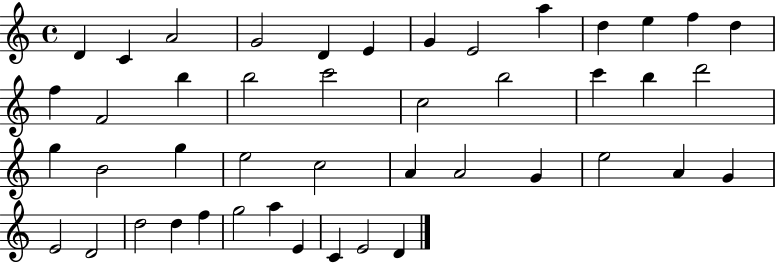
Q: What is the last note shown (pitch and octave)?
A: D4